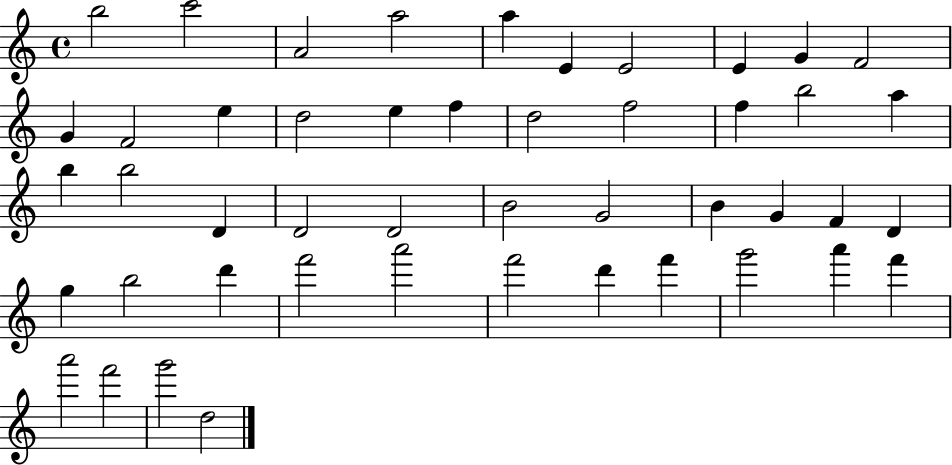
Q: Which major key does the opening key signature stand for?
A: C major